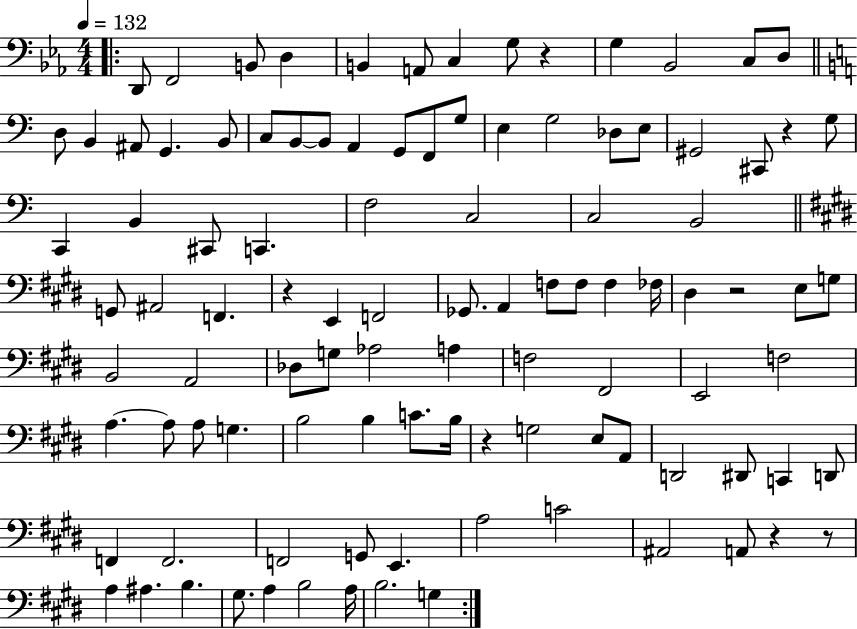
D2/e F2/h B2/e D3/q B2/q A2/e C3/q G3/e R/q G3/q Bb2/h C3/e D3/e D3/e B2/q A#2/e G2/q. B2/e C3/e B2/e B2/e A2/q G2/e F2/e G3/e E3/q G3/h Db3/e E3/e G#2/h C#2/e R/q G3/e C2/q B2/q C#2/e C2/q. F3/h C3/h C3/h B2/h G2/e A#2/h F2/q. R/q E2/q F2/h Gb2/e. A2/q F3/e F3/e F3/q Fb3/s D#3/q R/h E3/e G3/e B2/h A2/h Db3/e G3/e Ab3/h A3/q F3/h F#2/h E2/h F3/h A3/q. A3/e A3/e G3/q. B3/h B3/q C4/e. B3/s R/q G3/h E3/e A2/e D2/h D#2/e C2/q D2/e F2/q F2/h. F2/h G2/e E2/q. A3/h C4/h A#2/h A2/e R/q R/e A3/q A#3/q. B3/q. G#3/e. A3/q B3/h A3/s B3/h. G3/q